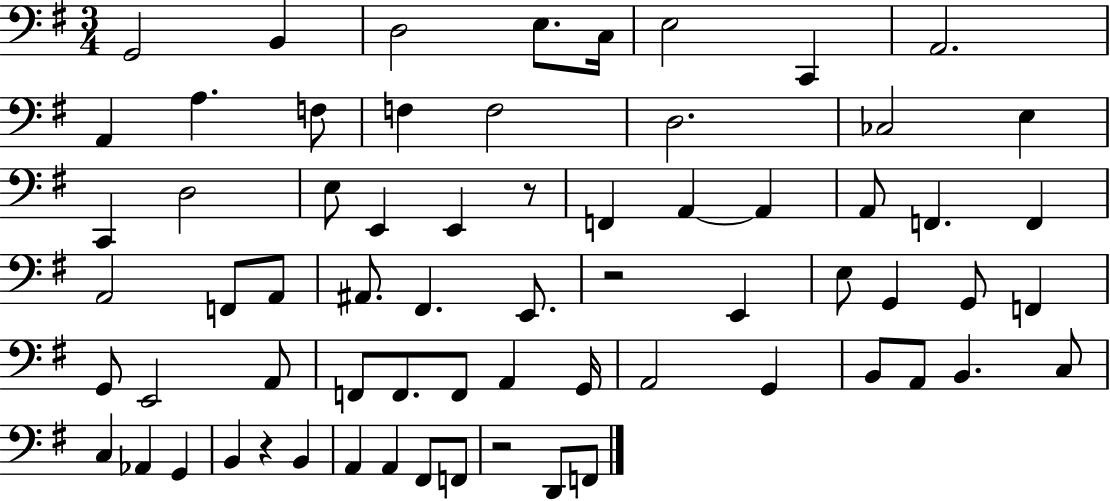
X:1
T:
M:3/4
L:1/8
K:G clef=bass
G,,4 B,,2 | D,4 E,3/2 C,/2 | E,4 C,,2 | A,,6 |
A,,2 A,3 =F, | =F,2 =F,4 | D,6 | _C,4 E,2 |
C,,2 D,4 | E, E,,2 E,,2 z | =F,,2 A,,2- A,,2 | A,, =F,,3 =F,,2 |
A,,4 =F,, A,, | ^A,,3/2 F,,3 E,,3/2 | z4 E,,2 | E, G,,2 G,, =F,,2 |
G,, E,,4 A,, | =F,, =F,,3/2 =F,, A,,2 G,,/2 | A,,4 G,,2 | B,, A,, B,,3 C, |
C,2 _A,,2 G,,2 | B,,2 z2 B,,2 | A,,2 A,,2 F,, =F,, | z4 D,, =F,, |]